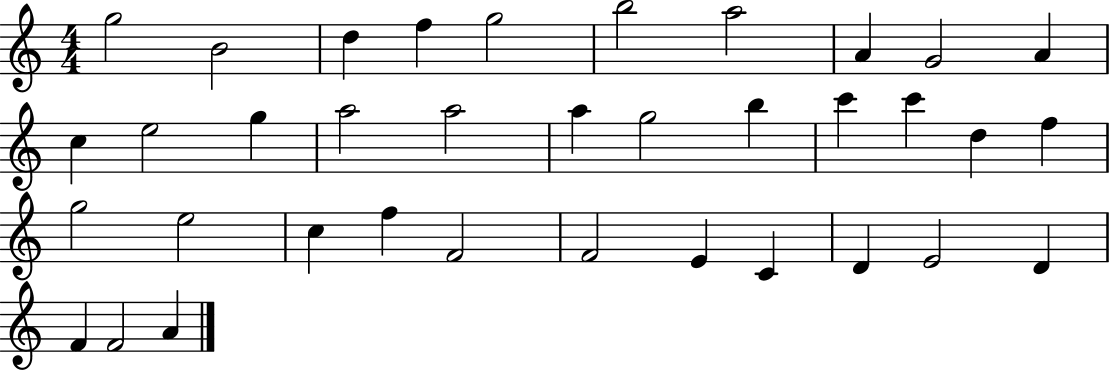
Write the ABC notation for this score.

X:1
T:
M:4/4
L:1/8
K:C
g4 B4 | d2 f2 g4 | b4 a4 | A2 G4 A2 |
c2 e4 g2 | a4 a4 | a2 g4 b2 | c'2 c'2 d2 f2 |
g4 e4 | c2 f2 F4 | F4 E2 C2 | D2 E4 D2 |
F2 F4 A2 |]